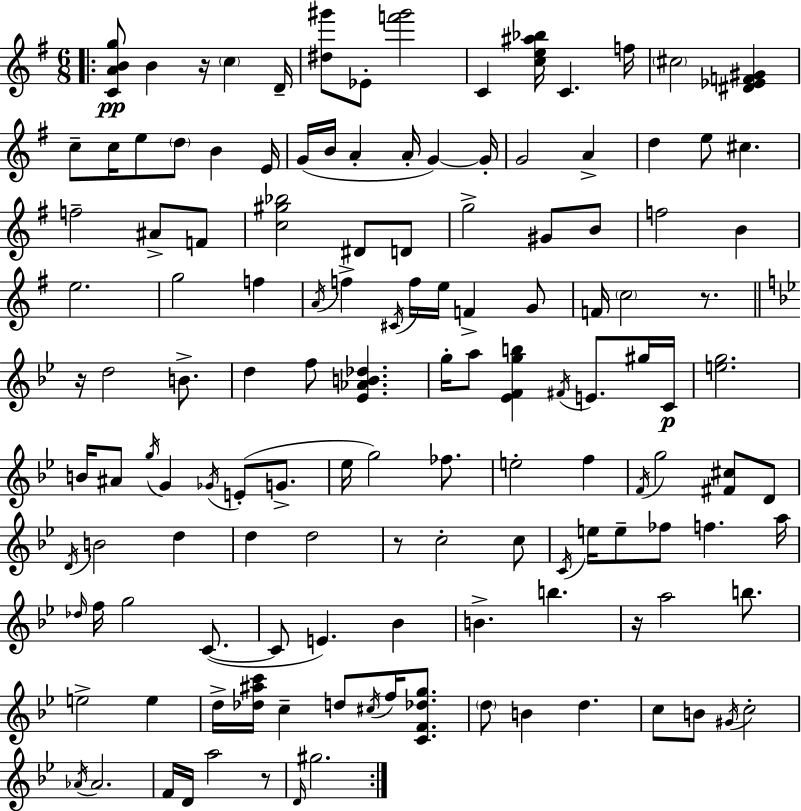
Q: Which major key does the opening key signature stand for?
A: G major